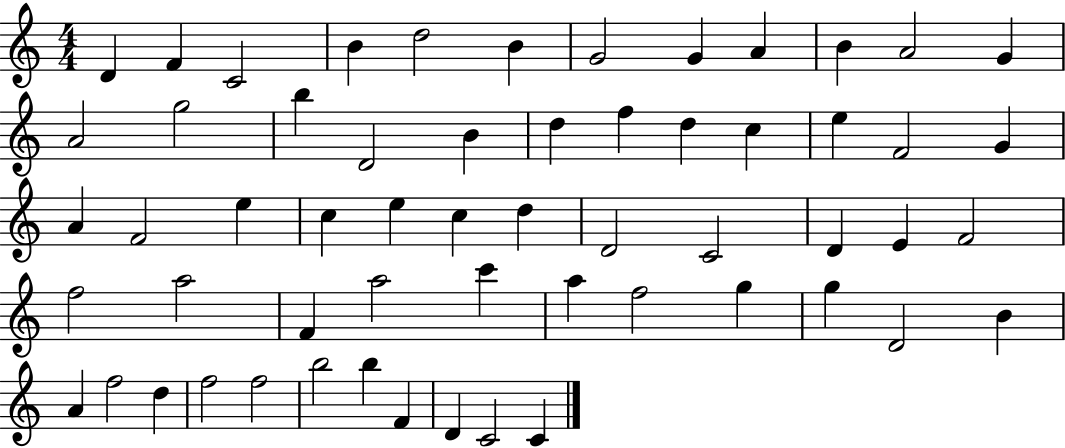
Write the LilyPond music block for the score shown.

{
  \clef treble
  \numericTimeSignature
  \time 4/4
  \key c \major
  d'4 f'4 c'2 | b'4 d''2 b'4 | g'2 g'4 a'4 | b'4 a'2 g'4 | \break a'2 g''2 | b''4 d'2 b'4 | d''4 f''4 d''4 c''4 | e''4 f'2 g'4 | \break a'4 f'2 e''4 | c''4 e''4 c''4 d''4 | d'2 c'2 | d'4 e'4 f'2 | \break f''2 a''2 | f'4 a''2 c'''4 | a''4 f''2 g''4 | g''4 d'2 b'4 | \break a'4 f''2 d''4 | f''2 f''2 | b''2 b''4 f'4 | d'4 c'2 c'4 | \break \bar "|."
}